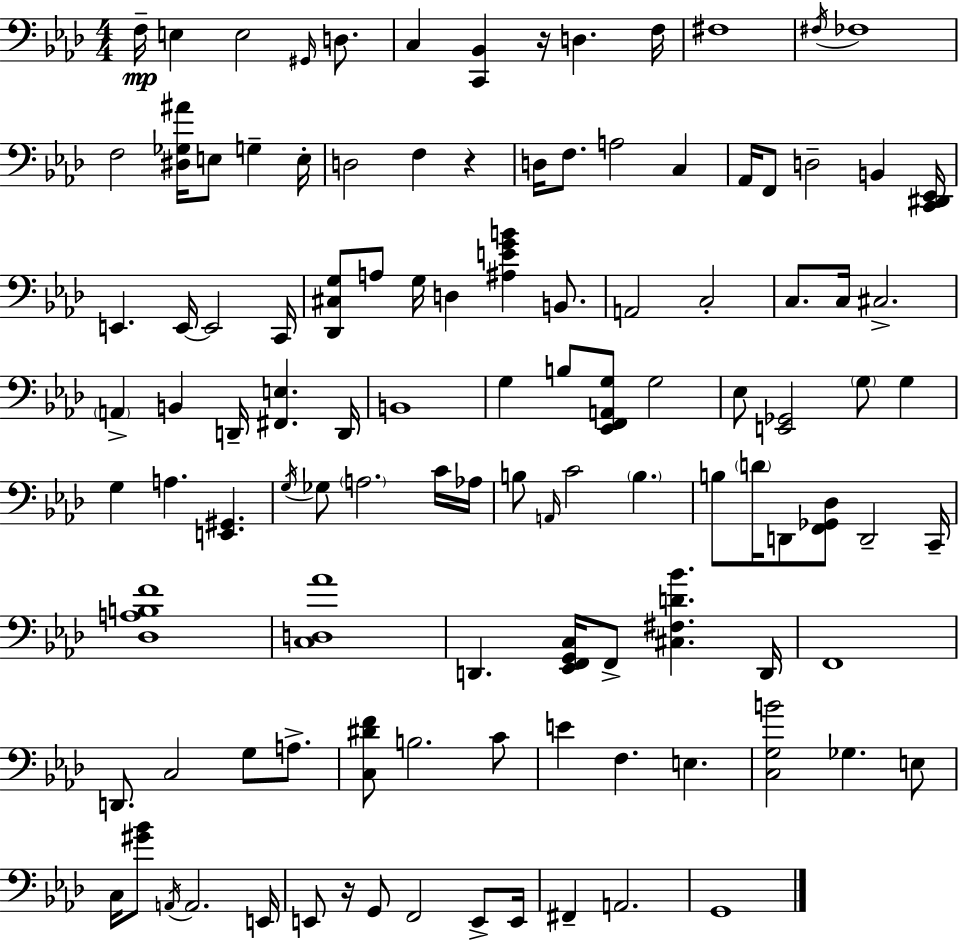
{
  \clef bass
  \numericTimeSignature
  \time 4/4
  \key aes \major
  f16--\mp e4 e2 \grace { gis,16 } d8. | c4 <c, bes,>4 r16 d4. f16 | fis1 | \acciaccatura { fis16 } fes1 | \break f2 <dis ges ais'>16 e8 g4-- e16-. | d2 f4 r4 | d16 f8. a2 c4 | aes,16 f,8 d2-- b,4 <c, dis, ees,>16 | \break e,4. e,16~ e,2 c,16 | <des, cis g>8 a8 g16 d4 <ais e' g' b'>4 b,8. | a,2 c2-. | c8. c16 cis2.-> | \break \parenthesize a,4-> b,4 d,16-- <fis, e>4. d,16 | b,1 | g4 b8 <ees, f, a, g>8 g2 | ees8 <e, ges,>2 \parenthesize g8 g4 | \break g4 a4. <e, gis,>4. | \acciaccatura { g16 } ges8 \parenthesize a2. c'16 aes16 | b8 \grace { a,16 } c'2 \parenthesize b4. | b8 \parenthesize d'16 d,8 <f, ges, des>8 d,2-- c,16-- | \break <des a b f'>1 | <c d aes'>1 | d,4. <ees, f, g, c>16 f,8-> <cis fis d' bes'>4. d,16 | f,1 | \break d,8. c2 g8 a8.-> | <c dis' f'>8 b2. c'8 | e'4 f4. e4. | <c g b'>2 ges4. e8 | \break c16 <gis' bes'>8 \acciaccatura { a,16 } a,2. e,16 | e,8 r16 g,8 f,2 e,8-> e,16 | fis,4-- a,2. | g,1 | \break \bar "|."
}